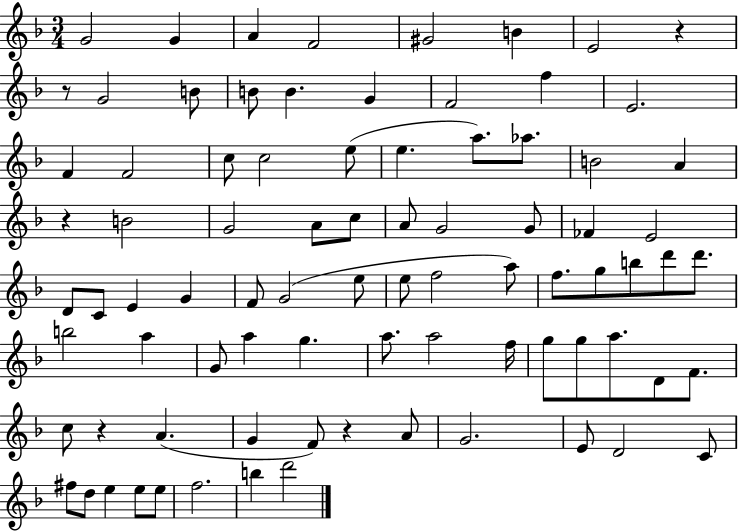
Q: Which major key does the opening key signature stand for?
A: F major